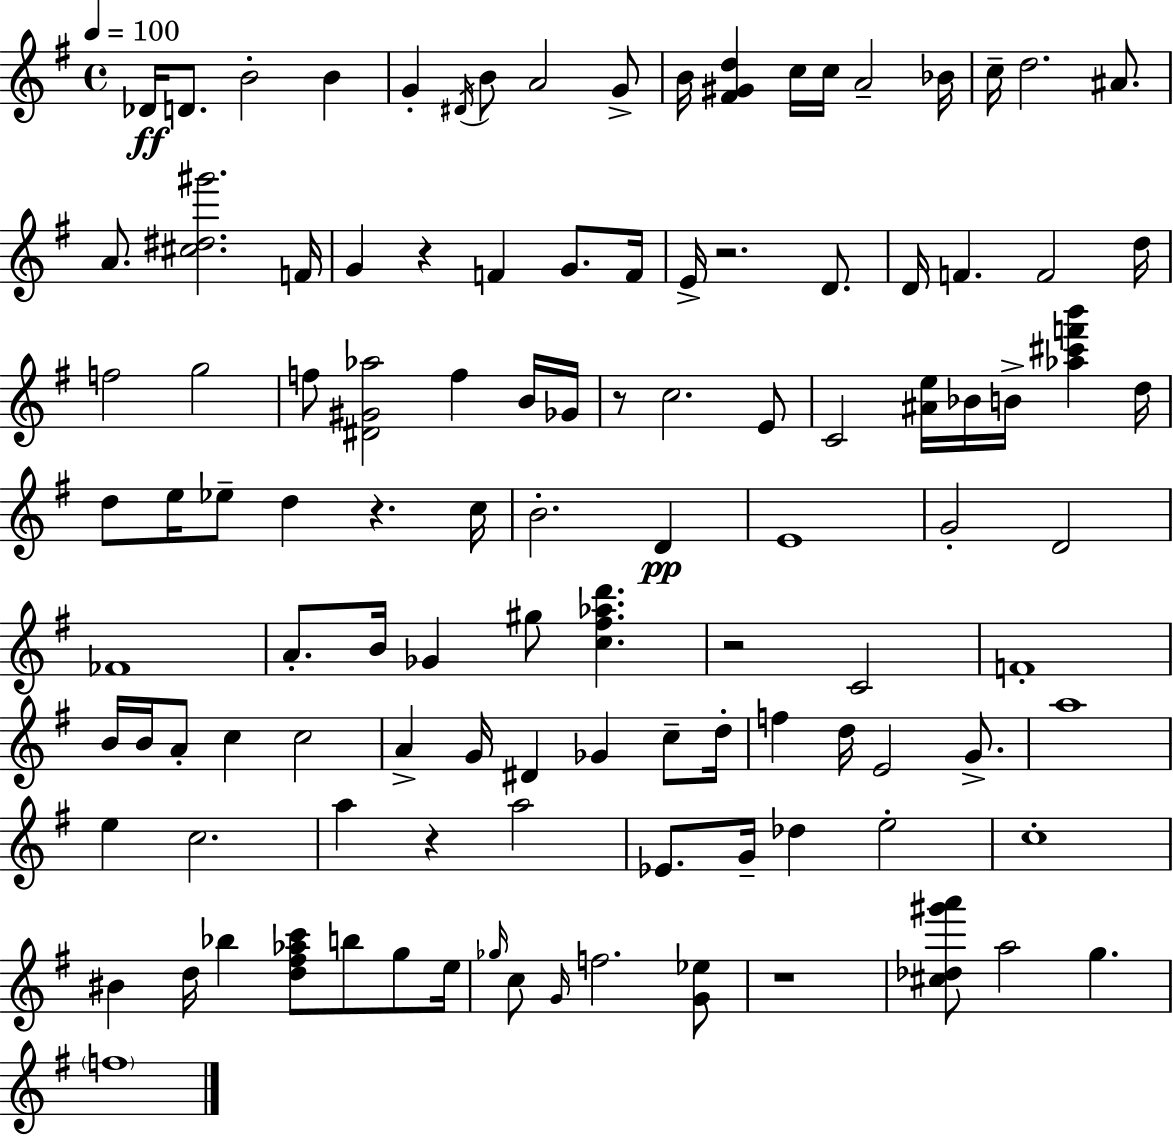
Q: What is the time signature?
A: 4/4